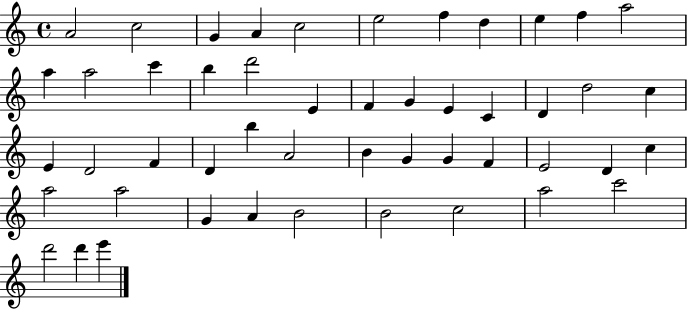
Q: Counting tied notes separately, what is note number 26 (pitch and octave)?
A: D4